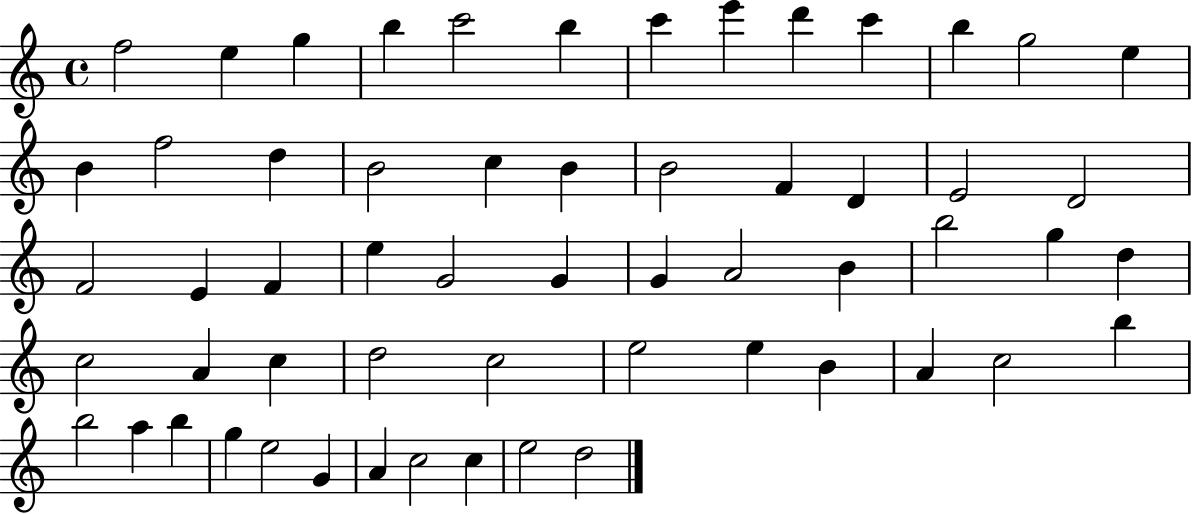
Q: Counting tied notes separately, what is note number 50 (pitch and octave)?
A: B5